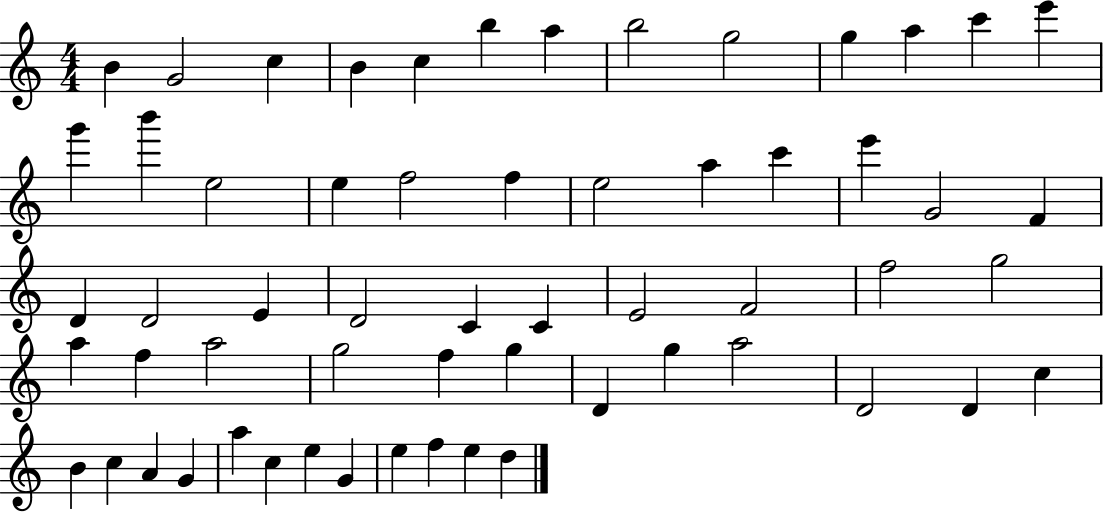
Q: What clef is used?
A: treble